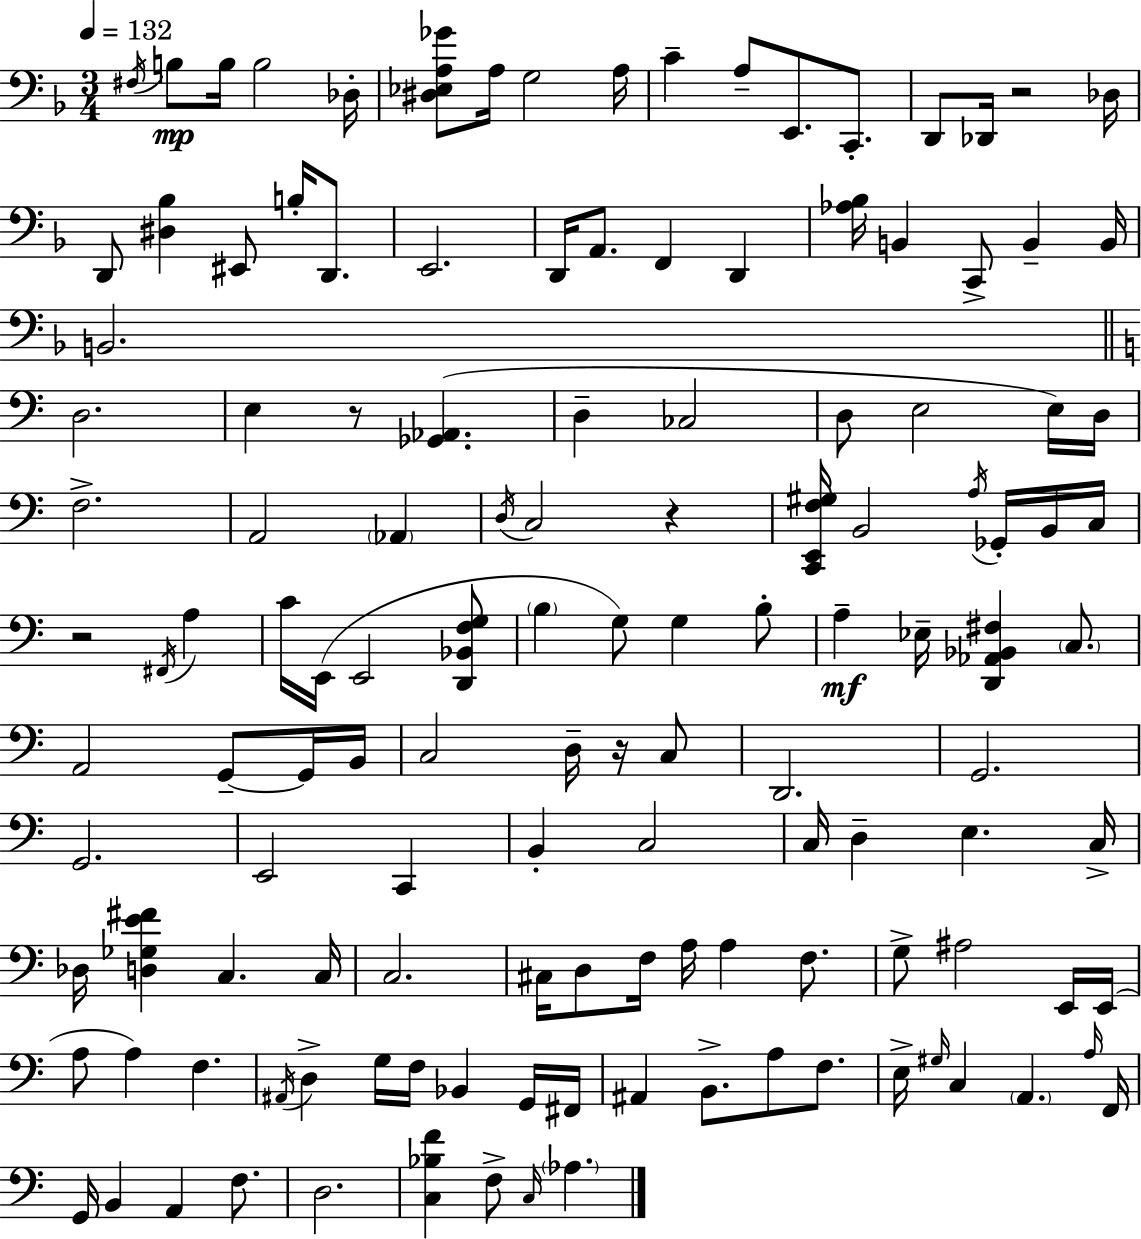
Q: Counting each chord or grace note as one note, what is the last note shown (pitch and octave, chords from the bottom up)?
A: Ab3